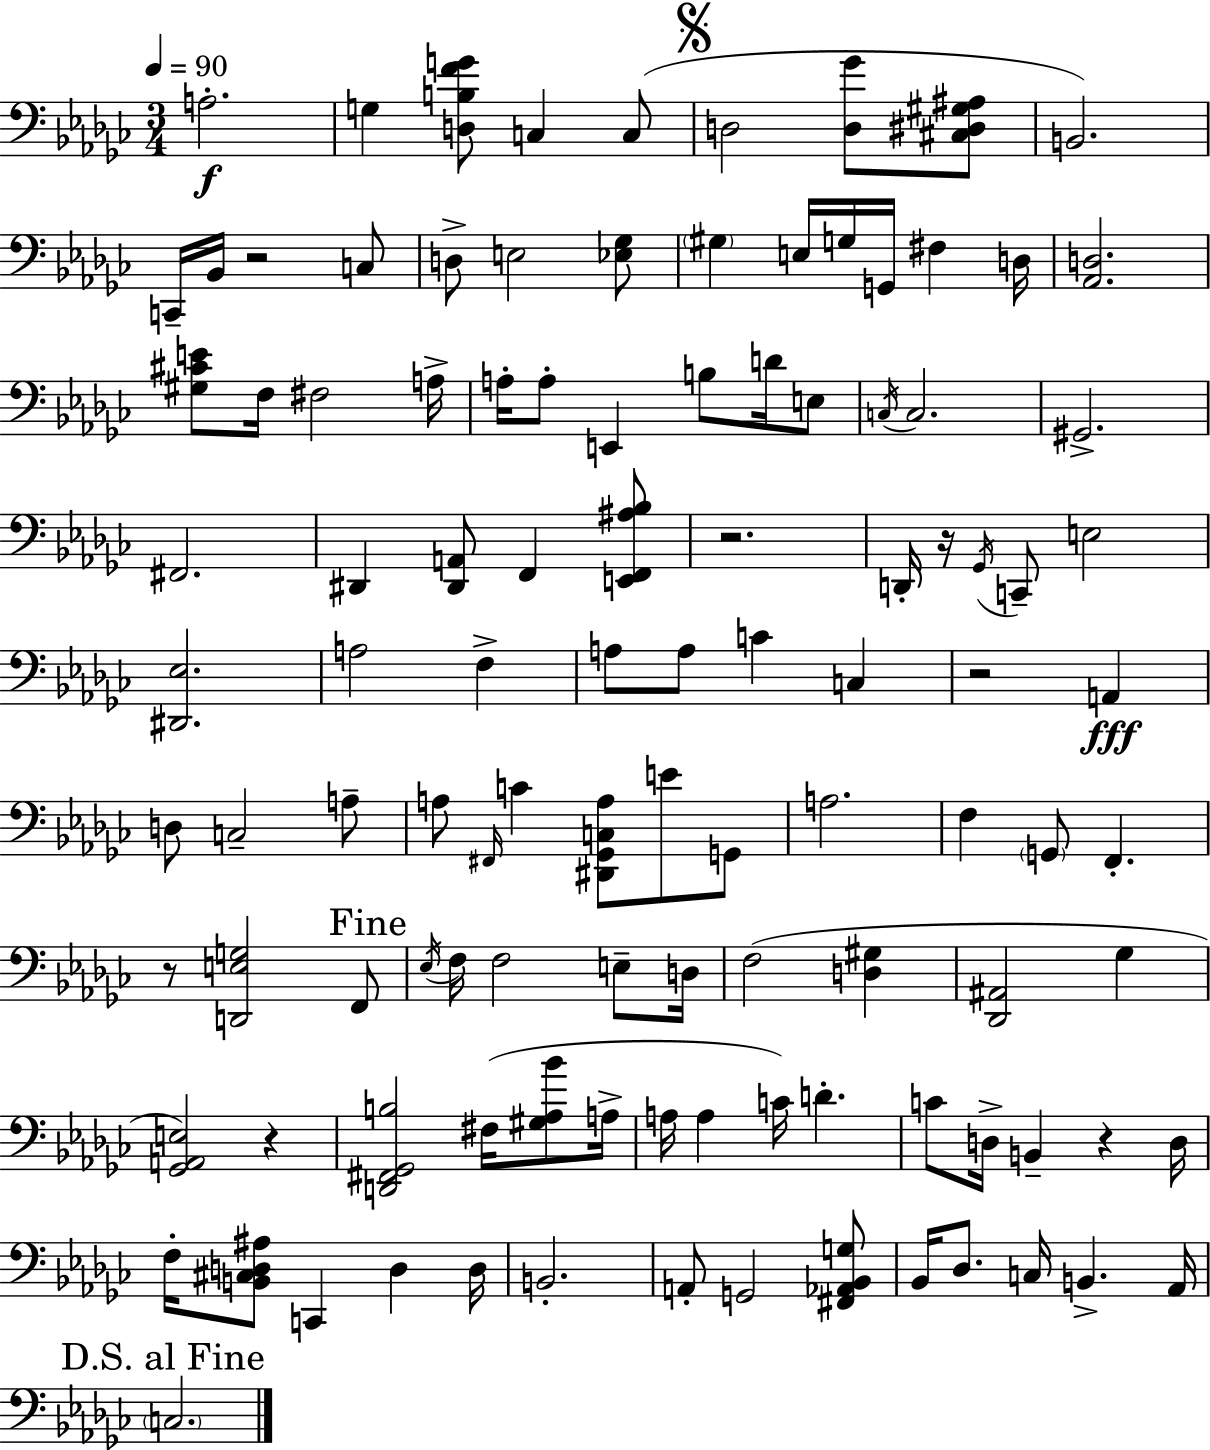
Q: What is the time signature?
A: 3/4